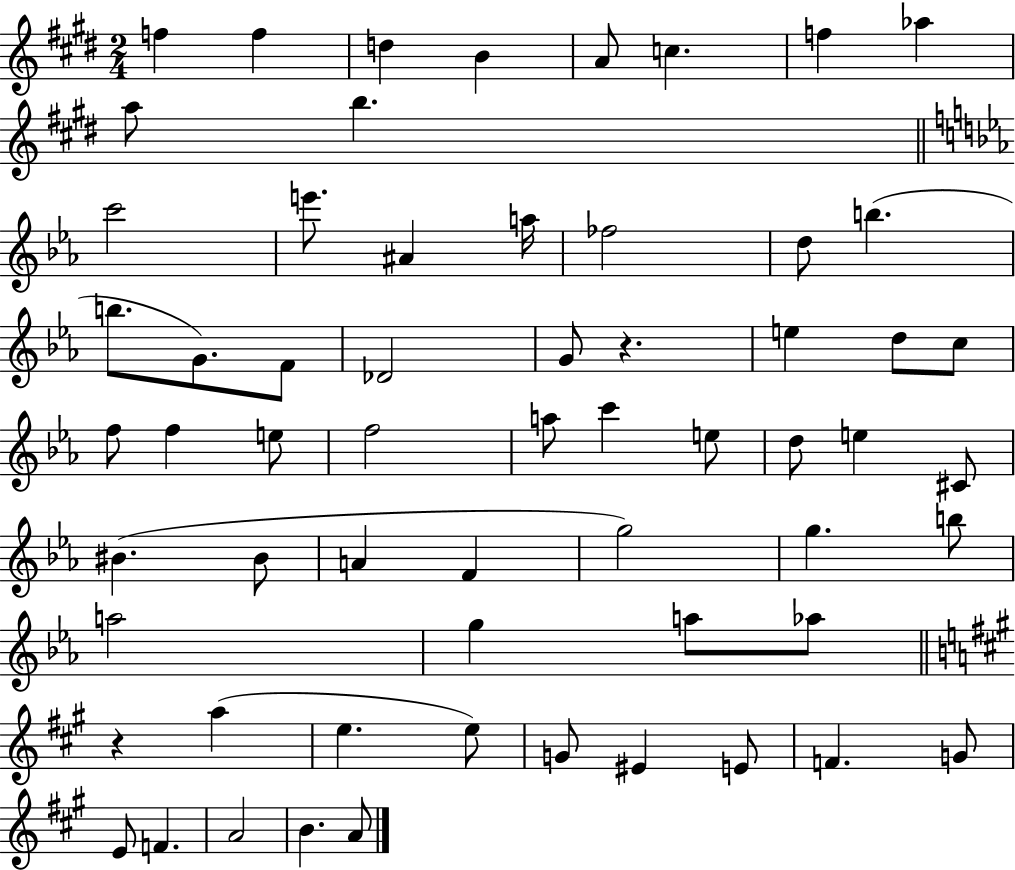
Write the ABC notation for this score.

X:1
T:
M:2/4
L:1/8
K:E
=f2 =f2 | =d2 B2 | A =c3 | =f2 _a2 |
a b3 ||
K:Cm
c'4 | =e'3/2 ^A2 =a/2 | _f4 | d (=b3 |
=b3/2 G3/2) F | _D4 | G z3 | =e2 d c |
f f2 =e | f4 | =a c'2 =e | d =e2 ^C |
(^B3 ^B | =A2 F2 | g4) | g3 =b |
=a4 | g2 =a _a ||
K:A
z2 (a2 | e3 e) | =G ^E2 =E | =F3 =G |
E =F3 | A4 | B3 A |]